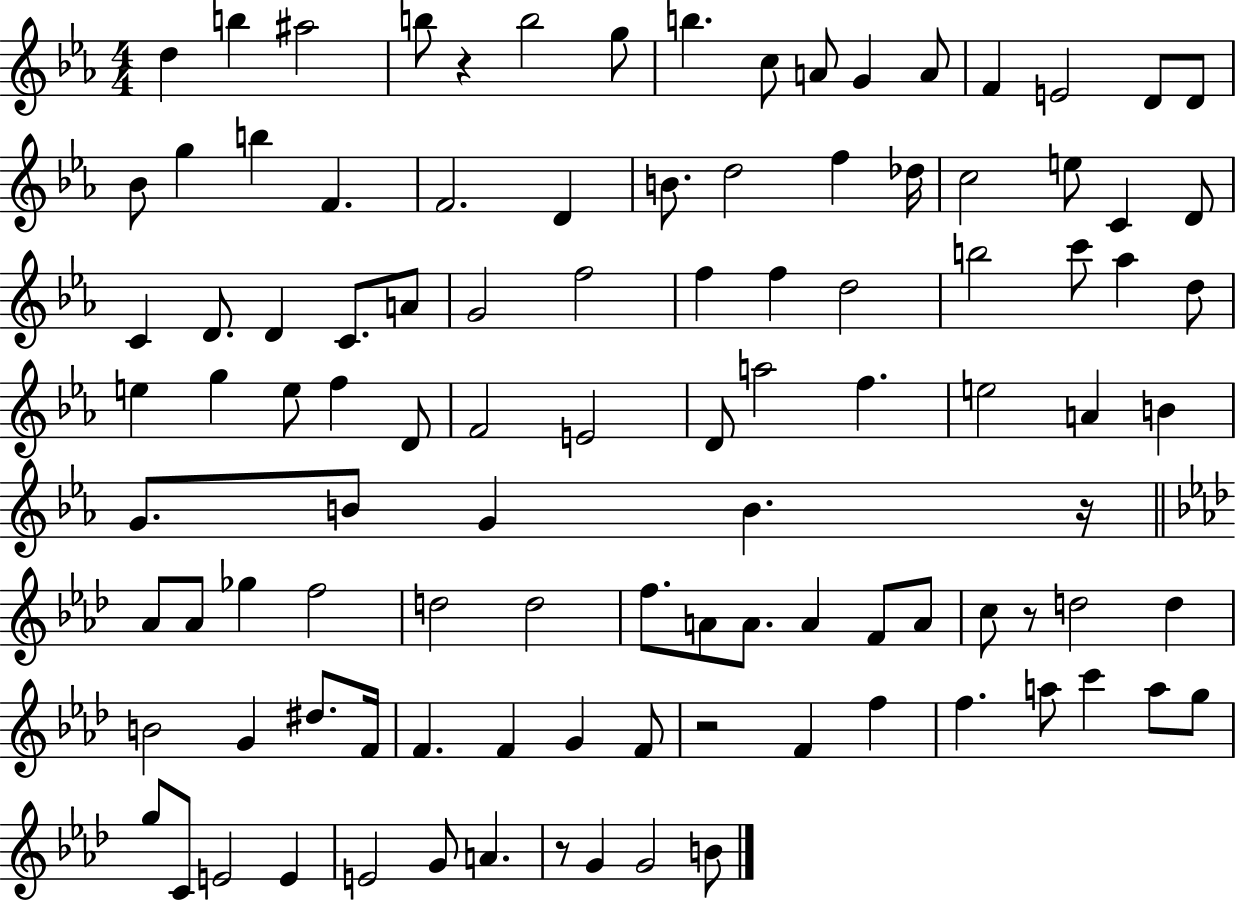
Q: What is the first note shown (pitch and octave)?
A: D5